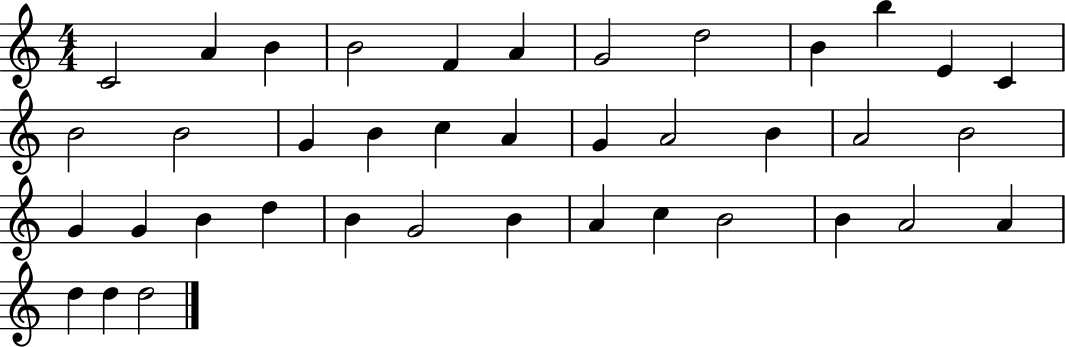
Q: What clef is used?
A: treble